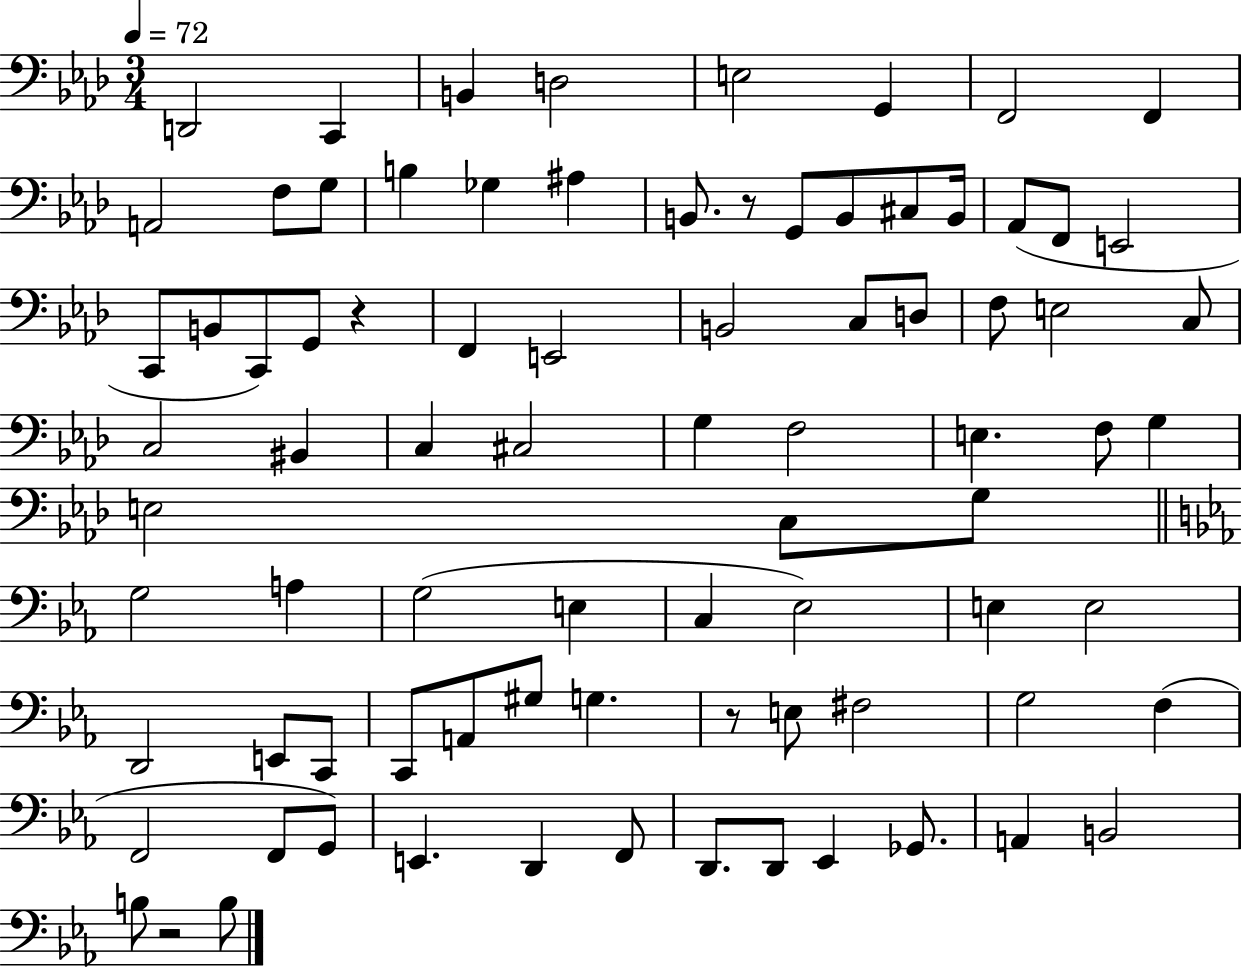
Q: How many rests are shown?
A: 4